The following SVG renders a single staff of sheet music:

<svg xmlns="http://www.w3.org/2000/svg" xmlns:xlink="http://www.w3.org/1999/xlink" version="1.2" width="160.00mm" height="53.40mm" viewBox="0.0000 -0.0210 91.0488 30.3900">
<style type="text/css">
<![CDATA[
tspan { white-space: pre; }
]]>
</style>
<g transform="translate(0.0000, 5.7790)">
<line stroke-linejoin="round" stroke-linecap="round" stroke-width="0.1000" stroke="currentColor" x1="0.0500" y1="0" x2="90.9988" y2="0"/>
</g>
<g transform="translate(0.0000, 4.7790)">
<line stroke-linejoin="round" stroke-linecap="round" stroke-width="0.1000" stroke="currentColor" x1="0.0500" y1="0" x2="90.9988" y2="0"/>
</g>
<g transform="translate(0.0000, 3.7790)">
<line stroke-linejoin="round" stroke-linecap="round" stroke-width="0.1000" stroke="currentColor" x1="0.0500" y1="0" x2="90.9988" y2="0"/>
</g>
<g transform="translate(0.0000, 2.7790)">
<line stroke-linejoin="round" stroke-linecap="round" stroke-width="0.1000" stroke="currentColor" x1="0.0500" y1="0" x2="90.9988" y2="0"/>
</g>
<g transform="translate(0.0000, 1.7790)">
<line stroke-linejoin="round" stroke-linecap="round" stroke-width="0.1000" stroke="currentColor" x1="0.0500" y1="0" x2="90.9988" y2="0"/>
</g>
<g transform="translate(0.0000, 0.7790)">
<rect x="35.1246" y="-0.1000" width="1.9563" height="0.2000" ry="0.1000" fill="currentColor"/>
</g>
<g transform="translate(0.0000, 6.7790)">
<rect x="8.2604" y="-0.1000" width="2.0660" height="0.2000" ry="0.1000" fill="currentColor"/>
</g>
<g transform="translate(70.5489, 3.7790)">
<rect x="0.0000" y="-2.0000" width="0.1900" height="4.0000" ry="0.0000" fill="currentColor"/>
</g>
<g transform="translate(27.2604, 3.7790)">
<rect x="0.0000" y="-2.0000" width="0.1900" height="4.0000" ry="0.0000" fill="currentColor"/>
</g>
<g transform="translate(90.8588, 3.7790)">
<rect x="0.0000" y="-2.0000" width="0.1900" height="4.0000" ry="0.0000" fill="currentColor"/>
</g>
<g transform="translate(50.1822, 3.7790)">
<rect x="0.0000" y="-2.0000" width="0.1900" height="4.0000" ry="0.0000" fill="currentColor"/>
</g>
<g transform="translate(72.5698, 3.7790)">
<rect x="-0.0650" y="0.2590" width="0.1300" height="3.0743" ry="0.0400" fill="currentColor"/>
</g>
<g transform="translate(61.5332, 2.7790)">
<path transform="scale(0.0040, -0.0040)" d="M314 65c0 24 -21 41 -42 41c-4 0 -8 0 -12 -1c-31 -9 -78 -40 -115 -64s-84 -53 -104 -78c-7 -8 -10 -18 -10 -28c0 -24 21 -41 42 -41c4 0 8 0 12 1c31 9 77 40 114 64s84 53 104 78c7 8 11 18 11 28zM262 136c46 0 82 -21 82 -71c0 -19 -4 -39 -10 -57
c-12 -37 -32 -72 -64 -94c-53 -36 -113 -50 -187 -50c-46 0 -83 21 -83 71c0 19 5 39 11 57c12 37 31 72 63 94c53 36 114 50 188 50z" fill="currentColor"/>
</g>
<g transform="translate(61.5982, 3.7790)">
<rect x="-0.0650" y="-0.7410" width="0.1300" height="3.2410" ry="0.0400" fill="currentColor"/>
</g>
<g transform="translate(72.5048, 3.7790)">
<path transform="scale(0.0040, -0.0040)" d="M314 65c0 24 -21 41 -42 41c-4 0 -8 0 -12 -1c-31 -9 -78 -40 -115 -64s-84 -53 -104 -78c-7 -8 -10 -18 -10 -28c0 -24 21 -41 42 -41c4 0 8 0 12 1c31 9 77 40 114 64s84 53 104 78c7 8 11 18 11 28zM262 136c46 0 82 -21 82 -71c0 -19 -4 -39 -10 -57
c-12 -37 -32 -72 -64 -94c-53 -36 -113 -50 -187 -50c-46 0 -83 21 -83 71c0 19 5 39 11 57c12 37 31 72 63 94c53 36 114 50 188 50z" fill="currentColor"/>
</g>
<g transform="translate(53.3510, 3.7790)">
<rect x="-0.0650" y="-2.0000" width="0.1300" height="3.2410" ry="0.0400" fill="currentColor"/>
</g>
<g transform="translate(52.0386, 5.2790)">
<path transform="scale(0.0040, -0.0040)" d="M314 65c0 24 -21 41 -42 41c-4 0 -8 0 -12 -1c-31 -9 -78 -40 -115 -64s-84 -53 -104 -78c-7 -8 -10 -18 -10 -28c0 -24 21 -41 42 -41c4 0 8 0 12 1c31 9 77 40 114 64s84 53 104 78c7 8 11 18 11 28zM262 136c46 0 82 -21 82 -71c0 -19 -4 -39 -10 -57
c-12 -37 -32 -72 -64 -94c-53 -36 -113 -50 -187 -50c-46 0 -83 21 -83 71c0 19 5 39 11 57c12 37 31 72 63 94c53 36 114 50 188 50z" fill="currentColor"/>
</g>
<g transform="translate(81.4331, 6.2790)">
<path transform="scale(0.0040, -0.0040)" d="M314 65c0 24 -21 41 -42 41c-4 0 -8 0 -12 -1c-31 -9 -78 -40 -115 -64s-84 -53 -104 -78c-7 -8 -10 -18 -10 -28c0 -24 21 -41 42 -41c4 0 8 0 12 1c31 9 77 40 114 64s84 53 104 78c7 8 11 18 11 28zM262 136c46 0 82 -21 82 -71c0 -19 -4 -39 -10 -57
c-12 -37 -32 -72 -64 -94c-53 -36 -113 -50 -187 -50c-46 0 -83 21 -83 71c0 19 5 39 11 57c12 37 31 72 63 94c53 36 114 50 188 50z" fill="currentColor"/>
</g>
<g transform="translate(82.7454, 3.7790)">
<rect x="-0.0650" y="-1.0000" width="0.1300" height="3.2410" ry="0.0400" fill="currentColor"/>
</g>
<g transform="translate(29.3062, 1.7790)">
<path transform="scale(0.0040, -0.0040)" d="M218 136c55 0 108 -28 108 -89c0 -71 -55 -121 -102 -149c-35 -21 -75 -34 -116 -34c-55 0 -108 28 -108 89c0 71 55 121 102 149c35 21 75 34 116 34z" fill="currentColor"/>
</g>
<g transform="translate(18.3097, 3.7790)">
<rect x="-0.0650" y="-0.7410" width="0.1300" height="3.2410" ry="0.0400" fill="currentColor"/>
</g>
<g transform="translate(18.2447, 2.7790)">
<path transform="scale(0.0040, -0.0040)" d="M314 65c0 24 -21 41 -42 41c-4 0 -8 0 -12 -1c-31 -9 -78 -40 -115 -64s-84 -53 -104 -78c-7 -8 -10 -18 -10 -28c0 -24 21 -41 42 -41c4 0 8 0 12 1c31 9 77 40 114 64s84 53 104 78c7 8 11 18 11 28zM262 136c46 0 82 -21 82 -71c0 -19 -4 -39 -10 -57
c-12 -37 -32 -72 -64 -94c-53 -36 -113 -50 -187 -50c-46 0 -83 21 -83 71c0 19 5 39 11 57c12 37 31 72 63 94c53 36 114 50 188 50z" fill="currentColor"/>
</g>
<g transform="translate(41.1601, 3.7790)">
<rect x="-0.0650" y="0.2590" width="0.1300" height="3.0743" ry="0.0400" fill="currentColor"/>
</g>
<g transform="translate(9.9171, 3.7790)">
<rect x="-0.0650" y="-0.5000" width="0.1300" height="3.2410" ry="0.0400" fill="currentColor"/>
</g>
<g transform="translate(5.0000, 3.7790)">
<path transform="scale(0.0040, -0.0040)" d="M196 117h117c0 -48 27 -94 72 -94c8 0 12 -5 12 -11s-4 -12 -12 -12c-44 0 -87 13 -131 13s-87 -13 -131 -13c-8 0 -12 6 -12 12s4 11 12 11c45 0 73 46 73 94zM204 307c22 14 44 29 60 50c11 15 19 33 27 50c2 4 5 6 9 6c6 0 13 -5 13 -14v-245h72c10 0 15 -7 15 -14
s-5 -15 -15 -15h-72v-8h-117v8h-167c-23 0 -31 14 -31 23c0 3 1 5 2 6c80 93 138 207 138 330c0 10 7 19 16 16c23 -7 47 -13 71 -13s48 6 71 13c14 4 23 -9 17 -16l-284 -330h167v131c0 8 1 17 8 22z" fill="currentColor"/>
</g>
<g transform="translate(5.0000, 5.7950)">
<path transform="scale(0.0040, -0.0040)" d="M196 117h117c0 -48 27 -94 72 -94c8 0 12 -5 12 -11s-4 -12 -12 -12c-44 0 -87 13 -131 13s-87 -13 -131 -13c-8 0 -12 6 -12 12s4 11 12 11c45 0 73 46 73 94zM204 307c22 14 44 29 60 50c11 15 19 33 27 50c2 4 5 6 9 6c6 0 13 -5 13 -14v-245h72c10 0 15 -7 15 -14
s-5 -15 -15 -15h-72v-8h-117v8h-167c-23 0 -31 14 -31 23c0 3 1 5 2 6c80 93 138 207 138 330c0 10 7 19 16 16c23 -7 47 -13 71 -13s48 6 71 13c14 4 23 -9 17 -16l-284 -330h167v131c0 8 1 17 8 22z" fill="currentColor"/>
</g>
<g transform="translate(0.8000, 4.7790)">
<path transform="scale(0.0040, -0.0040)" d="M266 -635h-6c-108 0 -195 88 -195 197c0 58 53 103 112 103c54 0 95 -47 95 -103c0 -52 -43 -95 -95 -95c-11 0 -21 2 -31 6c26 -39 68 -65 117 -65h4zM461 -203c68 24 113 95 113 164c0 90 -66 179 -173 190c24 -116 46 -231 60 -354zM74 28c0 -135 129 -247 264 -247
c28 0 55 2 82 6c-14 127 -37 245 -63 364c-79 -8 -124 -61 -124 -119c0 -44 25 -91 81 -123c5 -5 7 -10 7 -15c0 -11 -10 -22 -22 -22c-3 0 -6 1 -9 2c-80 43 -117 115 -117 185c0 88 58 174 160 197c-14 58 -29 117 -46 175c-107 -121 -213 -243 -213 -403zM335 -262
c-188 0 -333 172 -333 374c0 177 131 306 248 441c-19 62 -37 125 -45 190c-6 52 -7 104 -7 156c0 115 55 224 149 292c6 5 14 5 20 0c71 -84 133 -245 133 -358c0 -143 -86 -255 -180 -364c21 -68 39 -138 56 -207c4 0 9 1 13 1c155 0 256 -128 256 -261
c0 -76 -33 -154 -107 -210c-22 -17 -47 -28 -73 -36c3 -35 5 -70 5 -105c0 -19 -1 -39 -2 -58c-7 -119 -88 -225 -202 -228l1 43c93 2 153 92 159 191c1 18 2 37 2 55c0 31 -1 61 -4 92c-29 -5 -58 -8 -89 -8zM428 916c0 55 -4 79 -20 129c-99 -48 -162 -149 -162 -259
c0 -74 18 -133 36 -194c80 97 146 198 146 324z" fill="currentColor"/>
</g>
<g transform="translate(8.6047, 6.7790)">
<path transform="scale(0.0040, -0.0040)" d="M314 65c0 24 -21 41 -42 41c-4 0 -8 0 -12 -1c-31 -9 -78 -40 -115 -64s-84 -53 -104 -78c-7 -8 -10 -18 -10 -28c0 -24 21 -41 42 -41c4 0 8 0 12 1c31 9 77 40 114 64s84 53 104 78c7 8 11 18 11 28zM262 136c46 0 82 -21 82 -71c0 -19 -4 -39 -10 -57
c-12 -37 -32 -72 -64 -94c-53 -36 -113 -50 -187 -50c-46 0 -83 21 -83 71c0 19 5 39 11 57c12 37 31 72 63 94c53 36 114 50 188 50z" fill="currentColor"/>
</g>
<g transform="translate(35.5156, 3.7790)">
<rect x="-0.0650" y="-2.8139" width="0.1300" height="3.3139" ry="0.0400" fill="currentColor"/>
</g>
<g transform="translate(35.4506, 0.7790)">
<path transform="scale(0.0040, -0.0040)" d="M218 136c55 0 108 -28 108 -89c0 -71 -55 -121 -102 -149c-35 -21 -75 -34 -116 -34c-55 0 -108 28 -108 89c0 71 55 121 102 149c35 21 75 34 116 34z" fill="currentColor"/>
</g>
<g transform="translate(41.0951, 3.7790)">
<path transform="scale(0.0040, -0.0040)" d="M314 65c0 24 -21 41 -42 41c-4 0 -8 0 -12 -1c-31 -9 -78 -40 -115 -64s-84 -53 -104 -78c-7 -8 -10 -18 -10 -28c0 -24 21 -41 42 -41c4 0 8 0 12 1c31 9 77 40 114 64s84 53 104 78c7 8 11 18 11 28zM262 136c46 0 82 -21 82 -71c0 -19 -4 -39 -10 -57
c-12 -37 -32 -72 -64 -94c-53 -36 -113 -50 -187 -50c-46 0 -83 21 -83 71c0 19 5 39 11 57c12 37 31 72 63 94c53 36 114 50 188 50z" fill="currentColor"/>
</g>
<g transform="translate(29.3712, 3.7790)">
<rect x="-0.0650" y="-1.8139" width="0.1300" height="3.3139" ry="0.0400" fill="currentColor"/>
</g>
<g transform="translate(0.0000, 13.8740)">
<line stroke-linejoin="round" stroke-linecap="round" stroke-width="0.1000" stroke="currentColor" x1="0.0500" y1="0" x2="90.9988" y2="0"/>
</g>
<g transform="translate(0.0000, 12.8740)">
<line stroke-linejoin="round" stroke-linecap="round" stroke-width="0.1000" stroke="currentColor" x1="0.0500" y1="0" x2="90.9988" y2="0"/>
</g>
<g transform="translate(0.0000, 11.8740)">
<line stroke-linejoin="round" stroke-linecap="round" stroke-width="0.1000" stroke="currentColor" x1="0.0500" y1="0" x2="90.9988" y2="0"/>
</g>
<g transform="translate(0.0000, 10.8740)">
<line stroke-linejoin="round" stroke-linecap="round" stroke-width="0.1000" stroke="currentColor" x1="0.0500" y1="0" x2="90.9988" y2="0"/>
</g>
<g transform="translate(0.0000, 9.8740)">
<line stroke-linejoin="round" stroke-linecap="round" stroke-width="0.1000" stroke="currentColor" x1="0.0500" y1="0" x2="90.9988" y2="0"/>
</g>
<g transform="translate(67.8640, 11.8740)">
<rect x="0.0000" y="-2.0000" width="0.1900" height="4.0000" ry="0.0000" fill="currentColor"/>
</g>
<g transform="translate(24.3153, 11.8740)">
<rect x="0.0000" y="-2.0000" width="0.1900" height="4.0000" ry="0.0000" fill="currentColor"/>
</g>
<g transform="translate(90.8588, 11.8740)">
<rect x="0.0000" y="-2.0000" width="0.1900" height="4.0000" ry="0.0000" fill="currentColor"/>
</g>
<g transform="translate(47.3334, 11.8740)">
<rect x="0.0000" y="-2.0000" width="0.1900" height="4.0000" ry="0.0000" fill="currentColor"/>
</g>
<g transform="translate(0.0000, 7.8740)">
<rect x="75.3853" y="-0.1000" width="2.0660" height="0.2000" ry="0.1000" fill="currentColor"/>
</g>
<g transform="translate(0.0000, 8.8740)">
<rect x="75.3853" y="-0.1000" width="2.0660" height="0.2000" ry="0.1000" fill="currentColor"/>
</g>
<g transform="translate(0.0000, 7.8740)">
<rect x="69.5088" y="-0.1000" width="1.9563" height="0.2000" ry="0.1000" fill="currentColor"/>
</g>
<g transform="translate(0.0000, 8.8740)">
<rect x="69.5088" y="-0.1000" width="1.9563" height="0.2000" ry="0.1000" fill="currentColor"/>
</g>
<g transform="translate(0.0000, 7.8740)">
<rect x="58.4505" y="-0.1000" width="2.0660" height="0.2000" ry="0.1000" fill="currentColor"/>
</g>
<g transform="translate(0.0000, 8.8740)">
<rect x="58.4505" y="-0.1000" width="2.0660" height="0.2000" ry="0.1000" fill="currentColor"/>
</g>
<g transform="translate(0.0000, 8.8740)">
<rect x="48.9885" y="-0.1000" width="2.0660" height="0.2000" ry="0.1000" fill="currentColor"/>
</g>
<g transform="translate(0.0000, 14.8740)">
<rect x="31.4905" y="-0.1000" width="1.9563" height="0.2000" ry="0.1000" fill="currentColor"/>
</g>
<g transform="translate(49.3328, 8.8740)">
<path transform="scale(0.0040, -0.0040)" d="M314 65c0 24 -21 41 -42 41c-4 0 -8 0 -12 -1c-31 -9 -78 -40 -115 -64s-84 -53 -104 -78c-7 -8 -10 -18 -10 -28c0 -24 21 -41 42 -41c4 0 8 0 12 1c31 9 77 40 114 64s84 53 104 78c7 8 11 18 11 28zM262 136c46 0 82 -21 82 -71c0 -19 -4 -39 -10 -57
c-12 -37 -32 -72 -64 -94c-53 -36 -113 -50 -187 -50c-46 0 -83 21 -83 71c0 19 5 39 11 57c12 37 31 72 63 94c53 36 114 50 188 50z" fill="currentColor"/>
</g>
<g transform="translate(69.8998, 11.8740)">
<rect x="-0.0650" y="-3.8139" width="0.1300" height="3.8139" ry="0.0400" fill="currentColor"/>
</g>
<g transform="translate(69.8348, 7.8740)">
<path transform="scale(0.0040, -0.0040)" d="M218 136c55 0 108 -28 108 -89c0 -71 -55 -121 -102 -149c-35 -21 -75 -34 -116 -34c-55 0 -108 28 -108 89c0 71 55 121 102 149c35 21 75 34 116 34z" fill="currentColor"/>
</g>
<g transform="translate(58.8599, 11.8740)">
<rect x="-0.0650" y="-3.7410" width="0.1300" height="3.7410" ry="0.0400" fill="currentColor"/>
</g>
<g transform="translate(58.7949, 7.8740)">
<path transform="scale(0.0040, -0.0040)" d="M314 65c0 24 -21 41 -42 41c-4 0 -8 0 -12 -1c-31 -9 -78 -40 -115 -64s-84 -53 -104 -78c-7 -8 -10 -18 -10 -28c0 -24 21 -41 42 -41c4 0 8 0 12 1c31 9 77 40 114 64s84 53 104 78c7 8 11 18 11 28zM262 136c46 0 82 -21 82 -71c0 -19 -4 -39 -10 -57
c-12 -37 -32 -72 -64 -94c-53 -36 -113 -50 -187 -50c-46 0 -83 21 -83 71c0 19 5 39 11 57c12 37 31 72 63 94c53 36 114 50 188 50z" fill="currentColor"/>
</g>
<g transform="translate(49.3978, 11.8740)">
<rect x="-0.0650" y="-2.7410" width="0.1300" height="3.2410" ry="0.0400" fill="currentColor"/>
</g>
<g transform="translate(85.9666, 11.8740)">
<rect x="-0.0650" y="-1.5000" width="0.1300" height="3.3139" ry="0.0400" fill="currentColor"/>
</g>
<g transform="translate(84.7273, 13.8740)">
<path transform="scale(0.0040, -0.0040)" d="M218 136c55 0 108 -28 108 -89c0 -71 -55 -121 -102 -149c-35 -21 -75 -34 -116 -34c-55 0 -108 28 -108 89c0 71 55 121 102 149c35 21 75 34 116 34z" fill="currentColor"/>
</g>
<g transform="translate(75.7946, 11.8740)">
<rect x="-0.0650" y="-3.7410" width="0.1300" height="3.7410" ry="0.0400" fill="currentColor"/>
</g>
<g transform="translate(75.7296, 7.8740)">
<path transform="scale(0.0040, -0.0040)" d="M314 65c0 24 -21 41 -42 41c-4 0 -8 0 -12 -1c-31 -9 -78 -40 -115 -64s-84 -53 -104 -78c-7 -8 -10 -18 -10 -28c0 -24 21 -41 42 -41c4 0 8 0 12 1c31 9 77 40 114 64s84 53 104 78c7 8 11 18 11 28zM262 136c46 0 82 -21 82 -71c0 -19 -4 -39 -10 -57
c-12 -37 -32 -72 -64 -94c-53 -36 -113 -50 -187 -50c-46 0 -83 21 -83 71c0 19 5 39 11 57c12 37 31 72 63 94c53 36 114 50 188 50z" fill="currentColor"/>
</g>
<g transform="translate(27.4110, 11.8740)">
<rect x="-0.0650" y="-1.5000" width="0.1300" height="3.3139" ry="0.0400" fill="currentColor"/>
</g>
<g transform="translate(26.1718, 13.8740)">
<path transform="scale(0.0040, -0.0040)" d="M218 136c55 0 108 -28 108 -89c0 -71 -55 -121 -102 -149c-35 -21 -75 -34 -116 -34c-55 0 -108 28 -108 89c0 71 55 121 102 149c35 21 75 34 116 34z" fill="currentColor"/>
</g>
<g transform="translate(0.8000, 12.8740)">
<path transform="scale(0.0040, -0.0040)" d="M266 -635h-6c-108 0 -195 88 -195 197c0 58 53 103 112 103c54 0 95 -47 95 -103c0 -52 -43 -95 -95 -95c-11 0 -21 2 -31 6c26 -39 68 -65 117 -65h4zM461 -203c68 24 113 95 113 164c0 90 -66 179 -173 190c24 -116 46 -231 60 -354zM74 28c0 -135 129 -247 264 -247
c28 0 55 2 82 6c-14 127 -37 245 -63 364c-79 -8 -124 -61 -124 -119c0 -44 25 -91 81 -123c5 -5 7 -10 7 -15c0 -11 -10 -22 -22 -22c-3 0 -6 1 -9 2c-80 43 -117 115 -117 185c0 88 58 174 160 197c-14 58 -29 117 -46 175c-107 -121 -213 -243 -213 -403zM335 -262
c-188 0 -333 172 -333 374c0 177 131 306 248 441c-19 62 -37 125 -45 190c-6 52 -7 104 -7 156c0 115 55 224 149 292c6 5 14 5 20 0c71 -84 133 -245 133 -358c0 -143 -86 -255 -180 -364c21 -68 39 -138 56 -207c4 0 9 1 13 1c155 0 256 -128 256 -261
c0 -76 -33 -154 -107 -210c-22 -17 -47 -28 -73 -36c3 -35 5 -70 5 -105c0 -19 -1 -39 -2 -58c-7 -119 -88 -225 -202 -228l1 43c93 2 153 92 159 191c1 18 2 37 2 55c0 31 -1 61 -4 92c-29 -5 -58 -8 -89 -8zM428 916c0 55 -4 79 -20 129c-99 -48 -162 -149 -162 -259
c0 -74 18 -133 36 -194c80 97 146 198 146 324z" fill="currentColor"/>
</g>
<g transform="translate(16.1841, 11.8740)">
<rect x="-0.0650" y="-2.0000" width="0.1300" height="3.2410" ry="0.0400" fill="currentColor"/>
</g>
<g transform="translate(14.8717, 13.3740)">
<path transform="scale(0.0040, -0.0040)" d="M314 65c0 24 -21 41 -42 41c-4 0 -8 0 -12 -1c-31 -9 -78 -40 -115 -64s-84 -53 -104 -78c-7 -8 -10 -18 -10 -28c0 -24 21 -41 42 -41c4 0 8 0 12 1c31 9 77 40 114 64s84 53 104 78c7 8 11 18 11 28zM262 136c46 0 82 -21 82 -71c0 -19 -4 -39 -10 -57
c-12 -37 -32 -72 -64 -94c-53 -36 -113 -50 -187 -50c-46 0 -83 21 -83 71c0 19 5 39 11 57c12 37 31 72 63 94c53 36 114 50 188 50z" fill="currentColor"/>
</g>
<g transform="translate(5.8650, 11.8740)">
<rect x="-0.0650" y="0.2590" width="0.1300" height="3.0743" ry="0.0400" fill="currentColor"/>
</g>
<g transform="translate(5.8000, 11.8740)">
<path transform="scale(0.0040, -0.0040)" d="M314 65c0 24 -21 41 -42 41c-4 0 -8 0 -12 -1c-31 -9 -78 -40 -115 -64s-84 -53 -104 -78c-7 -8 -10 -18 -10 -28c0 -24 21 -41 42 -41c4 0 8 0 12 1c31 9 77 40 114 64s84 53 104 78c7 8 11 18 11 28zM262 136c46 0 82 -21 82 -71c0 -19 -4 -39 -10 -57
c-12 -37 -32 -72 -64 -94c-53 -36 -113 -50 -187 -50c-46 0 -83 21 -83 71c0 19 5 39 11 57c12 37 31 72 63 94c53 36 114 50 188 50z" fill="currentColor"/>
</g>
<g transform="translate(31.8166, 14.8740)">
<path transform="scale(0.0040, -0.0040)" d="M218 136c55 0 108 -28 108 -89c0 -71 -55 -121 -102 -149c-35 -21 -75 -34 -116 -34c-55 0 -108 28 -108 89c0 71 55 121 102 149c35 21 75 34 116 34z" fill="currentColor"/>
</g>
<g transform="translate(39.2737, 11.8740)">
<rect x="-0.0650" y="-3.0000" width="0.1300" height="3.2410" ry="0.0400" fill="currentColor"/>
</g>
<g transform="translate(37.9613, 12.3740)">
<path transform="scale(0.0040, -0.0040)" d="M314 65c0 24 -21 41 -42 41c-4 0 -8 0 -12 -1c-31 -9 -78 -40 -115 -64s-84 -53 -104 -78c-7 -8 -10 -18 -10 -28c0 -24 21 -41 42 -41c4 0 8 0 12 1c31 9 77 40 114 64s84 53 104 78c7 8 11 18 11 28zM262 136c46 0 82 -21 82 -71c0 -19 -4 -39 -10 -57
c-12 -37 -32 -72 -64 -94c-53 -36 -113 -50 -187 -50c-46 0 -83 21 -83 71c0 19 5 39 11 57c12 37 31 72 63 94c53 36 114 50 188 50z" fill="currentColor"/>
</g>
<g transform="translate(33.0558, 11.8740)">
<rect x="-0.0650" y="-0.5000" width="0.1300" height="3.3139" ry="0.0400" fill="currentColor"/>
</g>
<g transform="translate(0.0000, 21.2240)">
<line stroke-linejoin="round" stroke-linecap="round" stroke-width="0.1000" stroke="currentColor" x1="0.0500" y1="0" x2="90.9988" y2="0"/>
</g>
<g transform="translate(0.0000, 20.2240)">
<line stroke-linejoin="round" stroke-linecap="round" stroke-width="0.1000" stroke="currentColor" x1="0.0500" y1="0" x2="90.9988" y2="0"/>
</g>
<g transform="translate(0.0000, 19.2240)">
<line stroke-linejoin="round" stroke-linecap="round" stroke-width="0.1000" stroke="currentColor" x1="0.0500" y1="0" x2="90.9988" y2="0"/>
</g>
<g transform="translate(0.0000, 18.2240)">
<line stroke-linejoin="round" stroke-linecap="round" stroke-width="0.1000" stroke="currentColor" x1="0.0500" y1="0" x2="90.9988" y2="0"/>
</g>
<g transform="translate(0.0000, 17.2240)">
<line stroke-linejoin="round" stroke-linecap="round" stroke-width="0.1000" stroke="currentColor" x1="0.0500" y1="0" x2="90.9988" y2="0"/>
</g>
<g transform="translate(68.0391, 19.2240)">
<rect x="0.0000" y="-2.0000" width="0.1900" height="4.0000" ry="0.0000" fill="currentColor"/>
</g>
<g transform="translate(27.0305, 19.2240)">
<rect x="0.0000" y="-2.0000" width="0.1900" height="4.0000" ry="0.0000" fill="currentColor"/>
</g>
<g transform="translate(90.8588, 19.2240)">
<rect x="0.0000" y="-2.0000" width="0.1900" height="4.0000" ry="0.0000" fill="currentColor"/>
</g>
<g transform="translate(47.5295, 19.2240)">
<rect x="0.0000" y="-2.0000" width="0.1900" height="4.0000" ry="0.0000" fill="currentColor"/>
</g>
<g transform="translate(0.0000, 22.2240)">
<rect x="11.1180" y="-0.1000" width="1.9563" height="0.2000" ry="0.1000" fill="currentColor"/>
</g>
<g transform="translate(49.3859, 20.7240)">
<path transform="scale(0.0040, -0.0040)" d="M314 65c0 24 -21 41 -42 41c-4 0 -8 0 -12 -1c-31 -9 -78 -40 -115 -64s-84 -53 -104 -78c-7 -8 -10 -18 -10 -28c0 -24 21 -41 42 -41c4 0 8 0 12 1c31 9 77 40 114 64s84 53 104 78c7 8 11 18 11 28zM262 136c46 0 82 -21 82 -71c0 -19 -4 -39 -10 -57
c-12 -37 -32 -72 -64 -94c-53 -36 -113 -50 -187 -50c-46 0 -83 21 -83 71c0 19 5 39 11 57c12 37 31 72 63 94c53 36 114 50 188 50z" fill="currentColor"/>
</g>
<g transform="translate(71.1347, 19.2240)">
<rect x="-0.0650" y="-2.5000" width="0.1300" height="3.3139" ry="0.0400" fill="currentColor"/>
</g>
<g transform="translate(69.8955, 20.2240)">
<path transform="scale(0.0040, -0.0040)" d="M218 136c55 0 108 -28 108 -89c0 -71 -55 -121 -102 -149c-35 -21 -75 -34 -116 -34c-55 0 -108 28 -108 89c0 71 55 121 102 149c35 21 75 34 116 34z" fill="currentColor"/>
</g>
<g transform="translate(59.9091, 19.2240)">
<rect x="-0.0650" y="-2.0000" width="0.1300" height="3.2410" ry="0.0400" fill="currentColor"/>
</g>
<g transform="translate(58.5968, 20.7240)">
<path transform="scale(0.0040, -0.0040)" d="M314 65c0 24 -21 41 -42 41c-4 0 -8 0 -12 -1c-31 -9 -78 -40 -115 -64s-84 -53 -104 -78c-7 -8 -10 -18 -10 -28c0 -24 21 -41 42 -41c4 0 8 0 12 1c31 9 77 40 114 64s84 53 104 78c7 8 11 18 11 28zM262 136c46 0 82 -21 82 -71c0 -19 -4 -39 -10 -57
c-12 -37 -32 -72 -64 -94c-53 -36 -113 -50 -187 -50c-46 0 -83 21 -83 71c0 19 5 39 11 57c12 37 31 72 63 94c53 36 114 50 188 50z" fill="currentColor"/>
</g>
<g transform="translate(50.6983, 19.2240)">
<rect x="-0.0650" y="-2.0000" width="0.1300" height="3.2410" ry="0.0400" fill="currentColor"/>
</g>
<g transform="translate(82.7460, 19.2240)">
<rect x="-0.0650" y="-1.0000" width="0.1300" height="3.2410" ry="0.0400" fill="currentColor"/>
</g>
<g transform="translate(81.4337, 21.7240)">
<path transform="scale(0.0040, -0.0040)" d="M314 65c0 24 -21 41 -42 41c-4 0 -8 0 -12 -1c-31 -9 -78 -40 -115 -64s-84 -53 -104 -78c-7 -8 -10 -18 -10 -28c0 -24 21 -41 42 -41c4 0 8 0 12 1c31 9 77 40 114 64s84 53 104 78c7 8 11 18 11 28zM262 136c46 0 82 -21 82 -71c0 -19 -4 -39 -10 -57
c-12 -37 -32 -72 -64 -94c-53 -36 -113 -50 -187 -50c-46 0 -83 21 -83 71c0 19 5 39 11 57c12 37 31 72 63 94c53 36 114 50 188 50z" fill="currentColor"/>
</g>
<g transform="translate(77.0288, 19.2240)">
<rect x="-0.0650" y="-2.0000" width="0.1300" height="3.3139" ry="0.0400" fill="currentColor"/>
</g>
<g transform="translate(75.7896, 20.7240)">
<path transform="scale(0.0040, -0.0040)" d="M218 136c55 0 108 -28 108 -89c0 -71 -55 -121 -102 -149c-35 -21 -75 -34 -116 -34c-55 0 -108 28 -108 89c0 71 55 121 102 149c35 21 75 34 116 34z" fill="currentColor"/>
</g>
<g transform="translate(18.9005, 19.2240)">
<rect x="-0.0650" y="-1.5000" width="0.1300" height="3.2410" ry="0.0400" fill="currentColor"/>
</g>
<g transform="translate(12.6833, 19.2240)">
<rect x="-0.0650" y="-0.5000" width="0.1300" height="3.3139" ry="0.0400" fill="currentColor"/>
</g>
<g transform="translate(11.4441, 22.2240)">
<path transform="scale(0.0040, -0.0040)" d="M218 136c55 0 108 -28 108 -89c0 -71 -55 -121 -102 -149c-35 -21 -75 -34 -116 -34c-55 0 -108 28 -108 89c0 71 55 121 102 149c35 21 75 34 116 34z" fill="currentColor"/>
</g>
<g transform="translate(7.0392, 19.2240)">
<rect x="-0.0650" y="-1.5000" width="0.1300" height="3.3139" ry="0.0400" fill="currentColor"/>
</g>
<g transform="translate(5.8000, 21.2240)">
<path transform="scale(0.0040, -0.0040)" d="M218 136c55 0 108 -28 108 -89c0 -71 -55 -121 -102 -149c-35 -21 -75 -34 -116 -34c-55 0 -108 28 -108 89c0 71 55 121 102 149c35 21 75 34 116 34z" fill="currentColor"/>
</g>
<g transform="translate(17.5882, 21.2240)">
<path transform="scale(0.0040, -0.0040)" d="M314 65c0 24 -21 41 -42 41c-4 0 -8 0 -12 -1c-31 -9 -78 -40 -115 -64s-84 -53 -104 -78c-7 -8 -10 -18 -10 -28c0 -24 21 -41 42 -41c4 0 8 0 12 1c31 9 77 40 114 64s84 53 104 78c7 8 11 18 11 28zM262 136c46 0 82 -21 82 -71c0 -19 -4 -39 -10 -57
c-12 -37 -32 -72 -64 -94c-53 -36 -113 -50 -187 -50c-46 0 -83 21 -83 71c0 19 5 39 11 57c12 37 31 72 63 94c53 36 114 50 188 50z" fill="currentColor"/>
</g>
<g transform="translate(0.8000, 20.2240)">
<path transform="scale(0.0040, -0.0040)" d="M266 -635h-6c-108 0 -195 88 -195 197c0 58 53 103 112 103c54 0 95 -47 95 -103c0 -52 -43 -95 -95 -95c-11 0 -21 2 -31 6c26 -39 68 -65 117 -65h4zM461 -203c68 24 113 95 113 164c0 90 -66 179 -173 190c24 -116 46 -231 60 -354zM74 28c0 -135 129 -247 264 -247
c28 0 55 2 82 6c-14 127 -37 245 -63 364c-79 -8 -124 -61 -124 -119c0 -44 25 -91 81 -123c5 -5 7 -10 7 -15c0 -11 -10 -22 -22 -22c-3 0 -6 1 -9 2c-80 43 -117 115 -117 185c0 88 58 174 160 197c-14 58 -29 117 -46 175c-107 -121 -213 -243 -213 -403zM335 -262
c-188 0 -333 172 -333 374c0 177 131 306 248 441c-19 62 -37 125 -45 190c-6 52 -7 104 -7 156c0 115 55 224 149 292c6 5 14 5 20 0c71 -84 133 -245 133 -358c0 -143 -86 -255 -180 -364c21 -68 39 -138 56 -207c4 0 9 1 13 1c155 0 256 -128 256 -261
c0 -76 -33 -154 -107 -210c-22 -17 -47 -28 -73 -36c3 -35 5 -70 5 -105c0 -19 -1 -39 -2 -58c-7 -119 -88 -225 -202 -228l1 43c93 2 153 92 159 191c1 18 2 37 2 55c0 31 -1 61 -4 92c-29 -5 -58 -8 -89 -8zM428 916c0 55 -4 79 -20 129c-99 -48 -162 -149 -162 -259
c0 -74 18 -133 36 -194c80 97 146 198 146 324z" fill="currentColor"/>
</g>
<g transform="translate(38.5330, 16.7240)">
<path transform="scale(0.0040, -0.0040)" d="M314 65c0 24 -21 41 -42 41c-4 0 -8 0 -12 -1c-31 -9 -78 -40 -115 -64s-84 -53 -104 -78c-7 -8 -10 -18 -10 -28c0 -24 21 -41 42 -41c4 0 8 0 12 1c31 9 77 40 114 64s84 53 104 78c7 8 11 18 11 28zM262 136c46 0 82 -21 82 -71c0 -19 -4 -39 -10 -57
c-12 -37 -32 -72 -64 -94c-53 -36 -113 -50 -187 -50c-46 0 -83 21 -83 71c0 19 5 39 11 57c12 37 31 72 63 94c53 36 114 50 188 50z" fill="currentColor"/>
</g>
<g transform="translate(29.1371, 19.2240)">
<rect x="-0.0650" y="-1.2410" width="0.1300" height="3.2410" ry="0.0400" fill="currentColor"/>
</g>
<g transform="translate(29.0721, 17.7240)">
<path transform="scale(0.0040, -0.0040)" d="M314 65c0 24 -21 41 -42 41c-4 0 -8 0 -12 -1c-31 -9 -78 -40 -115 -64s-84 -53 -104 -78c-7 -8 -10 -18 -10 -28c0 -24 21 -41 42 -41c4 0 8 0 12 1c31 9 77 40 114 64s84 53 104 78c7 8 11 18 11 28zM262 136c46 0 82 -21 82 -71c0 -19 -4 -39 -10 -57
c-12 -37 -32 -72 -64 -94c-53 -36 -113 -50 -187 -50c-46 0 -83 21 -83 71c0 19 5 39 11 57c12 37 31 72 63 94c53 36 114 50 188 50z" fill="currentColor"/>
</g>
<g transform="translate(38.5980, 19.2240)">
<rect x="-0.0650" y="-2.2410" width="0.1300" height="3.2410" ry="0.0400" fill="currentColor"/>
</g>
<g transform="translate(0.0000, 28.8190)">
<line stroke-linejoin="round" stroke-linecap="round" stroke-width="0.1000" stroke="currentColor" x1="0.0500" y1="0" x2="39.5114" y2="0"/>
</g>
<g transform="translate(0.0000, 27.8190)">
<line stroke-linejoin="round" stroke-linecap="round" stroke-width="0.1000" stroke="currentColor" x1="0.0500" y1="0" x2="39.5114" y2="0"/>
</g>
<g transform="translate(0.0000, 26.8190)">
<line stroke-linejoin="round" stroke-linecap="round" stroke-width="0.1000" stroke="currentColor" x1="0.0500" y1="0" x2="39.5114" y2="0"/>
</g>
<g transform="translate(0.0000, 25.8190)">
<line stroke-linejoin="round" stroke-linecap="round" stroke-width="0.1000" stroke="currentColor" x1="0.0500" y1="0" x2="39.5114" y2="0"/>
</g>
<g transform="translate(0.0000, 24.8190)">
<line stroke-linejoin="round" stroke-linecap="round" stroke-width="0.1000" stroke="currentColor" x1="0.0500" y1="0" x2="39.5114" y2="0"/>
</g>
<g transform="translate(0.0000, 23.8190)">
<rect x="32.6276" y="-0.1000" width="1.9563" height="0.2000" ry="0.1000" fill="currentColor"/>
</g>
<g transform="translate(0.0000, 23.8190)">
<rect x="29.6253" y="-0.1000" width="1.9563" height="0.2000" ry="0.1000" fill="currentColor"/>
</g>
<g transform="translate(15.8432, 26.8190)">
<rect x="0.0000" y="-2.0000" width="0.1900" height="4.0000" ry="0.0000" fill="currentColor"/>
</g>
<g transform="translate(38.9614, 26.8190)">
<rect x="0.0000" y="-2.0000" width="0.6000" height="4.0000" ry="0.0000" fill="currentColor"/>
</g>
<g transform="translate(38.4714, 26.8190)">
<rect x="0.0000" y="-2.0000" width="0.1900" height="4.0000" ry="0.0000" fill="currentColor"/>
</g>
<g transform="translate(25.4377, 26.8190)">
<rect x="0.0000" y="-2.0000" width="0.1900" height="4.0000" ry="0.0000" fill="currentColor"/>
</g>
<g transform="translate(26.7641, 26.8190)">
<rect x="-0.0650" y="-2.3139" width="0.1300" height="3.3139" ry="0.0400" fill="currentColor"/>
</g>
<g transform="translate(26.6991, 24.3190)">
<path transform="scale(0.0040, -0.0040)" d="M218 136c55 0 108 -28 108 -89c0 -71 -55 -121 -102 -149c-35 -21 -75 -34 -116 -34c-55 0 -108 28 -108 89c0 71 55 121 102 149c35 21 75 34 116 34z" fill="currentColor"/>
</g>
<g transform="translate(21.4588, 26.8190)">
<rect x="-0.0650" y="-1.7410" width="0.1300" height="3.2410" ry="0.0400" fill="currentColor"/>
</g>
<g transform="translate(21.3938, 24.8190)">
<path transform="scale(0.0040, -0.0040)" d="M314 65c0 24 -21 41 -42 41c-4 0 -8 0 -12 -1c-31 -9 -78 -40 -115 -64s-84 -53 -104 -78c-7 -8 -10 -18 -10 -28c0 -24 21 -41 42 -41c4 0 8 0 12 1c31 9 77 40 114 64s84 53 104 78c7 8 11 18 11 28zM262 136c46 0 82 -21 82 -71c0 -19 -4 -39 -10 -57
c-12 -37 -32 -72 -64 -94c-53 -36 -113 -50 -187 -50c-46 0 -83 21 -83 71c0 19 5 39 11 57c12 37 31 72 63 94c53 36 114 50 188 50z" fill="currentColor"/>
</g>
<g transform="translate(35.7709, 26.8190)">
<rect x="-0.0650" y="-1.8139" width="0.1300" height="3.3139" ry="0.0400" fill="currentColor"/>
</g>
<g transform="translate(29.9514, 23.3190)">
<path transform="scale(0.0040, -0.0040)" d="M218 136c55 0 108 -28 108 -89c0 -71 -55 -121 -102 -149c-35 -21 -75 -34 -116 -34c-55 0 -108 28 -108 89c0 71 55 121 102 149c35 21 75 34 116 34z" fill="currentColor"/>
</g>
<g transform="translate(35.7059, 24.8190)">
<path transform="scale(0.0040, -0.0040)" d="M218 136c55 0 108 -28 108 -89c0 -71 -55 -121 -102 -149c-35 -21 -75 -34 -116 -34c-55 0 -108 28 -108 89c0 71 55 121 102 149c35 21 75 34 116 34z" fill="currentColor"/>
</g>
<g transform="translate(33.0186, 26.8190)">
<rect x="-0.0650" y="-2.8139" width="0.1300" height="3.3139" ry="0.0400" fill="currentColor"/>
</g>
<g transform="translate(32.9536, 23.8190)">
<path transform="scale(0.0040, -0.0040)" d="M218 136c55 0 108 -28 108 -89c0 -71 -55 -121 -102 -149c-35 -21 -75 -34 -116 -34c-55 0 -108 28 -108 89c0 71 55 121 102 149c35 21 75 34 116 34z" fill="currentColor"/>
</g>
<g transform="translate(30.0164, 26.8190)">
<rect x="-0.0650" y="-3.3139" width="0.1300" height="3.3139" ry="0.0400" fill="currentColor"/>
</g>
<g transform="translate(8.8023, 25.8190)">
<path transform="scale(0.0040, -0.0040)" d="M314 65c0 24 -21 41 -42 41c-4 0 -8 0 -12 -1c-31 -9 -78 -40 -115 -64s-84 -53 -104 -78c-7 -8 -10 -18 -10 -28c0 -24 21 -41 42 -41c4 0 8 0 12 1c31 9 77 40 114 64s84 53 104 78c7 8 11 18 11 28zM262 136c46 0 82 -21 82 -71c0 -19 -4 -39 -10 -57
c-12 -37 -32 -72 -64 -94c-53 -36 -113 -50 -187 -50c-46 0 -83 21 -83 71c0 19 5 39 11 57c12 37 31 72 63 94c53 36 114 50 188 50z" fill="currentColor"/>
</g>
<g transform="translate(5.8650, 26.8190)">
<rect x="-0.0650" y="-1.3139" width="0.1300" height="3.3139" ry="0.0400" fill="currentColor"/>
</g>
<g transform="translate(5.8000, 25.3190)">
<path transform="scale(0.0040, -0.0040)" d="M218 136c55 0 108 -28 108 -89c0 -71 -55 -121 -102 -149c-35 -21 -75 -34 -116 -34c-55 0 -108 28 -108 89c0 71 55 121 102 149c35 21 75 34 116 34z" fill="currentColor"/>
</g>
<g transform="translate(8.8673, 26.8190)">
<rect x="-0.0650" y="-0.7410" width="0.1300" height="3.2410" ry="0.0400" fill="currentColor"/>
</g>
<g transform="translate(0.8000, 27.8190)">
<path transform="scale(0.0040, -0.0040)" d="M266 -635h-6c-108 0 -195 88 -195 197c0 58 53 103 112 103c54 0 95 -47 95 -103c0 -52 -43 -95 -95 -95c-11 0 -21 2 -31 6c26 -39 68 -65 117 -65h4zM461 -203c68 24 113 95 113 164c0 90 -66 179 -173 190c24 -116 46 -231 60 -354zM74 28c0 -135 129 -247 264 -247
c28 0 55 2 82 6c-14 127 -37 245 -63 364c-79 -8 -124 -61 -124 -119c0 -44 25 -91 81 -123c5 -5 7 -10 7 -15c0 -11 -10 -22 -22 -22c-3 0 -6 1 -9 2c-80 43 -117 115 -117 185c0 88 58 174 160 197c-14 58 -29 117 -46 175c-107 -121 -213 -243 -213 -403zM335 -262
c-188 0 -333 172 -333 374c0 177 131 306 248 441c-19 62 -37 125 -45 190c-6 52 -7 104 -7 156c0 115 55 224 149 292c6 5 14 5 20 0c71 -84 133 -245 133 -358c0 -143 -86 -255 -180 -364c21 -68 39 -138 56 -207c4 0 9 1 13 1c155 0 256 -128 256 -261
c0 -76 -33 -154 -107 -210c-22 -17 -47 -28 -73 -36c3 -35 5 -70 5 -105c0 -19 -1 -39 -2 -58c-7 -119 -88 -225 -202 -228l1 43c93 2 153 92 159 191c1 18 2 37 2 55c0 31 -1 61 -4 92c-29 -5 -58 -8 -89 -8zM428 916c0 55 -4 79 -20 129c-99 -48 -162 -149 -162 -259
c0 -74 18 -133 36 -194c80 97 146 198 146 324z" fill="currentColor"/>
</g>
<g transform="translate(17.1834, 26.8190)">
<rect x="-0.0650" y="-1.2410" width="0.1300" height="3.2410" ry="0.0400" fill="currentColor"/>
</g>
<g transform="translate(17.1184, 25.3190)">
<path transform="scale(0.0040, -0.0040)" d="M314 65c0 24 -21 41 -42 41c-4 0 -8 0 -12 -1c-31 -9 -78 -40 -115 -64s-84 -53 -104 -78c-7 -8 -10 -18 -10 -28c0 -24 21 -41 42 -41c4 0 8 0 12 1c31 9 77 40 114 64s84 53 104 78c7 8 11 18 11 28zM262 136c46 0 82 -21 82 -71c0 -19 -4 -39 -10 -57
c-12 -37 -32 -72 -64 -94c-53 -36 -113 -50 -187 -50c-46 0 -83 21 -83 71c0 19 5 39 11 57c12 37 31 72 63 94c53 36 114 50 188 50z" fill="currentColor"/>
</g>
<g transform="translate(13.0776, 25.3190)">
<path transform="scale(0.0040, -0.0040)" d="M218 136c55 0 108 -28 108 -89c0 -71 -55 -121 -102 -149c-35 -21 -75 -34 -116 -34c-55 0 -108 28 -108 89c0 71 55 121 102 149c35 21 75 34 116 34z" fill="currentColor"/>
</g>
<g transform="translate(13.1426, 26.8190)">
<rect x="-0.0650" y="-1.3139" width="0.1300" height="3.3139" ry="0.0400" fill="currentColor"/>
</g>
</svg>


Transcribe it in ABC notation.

X:1
T:
M:4/4
L:1/8
K:C
C4 d4 | f2 a2 B4 | F4 d4 | B4 D4 |
B4 F4 | E2 C2 A4 | a4 c'4 | c'2 c'4 E2 |
E2 C2 E4 | e4 g4 | F4 F4 | G2 F2 D4 |
e2 d4 e2 | e4 f4 | g2 b2 a2 f2 |]